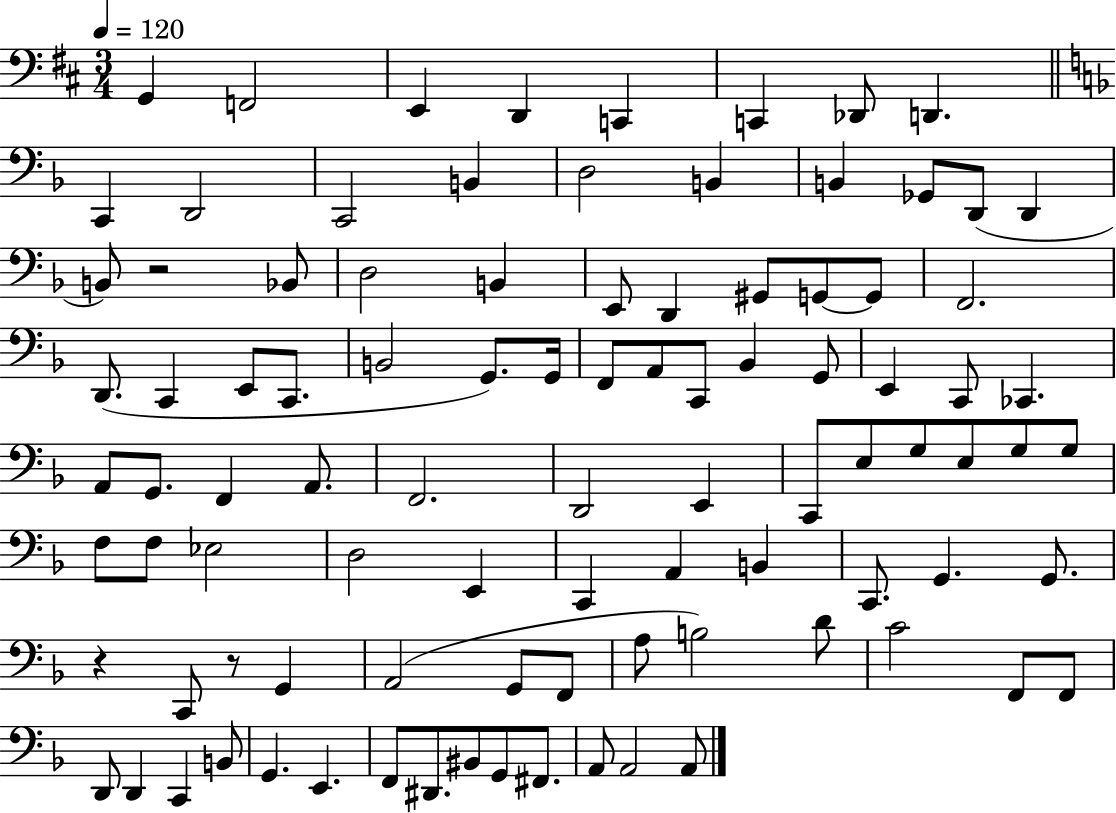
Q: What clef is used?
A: bass